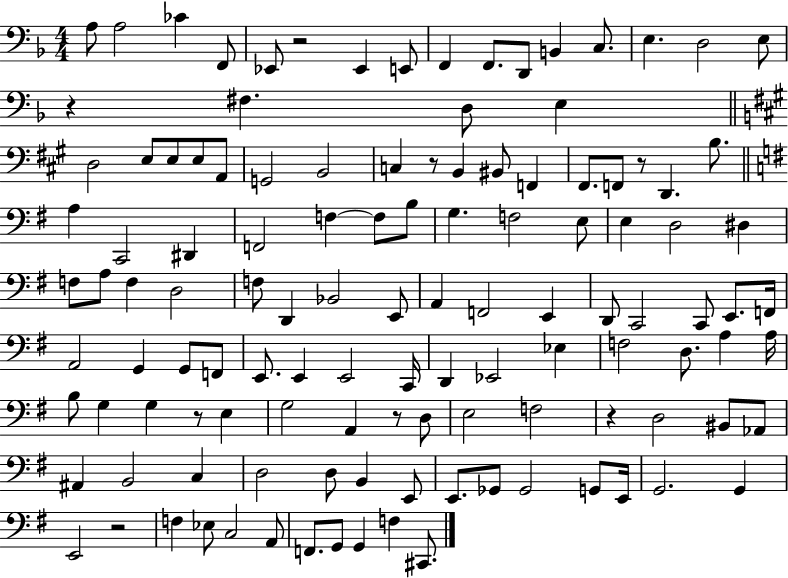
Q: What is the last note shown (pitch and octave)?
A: C#2